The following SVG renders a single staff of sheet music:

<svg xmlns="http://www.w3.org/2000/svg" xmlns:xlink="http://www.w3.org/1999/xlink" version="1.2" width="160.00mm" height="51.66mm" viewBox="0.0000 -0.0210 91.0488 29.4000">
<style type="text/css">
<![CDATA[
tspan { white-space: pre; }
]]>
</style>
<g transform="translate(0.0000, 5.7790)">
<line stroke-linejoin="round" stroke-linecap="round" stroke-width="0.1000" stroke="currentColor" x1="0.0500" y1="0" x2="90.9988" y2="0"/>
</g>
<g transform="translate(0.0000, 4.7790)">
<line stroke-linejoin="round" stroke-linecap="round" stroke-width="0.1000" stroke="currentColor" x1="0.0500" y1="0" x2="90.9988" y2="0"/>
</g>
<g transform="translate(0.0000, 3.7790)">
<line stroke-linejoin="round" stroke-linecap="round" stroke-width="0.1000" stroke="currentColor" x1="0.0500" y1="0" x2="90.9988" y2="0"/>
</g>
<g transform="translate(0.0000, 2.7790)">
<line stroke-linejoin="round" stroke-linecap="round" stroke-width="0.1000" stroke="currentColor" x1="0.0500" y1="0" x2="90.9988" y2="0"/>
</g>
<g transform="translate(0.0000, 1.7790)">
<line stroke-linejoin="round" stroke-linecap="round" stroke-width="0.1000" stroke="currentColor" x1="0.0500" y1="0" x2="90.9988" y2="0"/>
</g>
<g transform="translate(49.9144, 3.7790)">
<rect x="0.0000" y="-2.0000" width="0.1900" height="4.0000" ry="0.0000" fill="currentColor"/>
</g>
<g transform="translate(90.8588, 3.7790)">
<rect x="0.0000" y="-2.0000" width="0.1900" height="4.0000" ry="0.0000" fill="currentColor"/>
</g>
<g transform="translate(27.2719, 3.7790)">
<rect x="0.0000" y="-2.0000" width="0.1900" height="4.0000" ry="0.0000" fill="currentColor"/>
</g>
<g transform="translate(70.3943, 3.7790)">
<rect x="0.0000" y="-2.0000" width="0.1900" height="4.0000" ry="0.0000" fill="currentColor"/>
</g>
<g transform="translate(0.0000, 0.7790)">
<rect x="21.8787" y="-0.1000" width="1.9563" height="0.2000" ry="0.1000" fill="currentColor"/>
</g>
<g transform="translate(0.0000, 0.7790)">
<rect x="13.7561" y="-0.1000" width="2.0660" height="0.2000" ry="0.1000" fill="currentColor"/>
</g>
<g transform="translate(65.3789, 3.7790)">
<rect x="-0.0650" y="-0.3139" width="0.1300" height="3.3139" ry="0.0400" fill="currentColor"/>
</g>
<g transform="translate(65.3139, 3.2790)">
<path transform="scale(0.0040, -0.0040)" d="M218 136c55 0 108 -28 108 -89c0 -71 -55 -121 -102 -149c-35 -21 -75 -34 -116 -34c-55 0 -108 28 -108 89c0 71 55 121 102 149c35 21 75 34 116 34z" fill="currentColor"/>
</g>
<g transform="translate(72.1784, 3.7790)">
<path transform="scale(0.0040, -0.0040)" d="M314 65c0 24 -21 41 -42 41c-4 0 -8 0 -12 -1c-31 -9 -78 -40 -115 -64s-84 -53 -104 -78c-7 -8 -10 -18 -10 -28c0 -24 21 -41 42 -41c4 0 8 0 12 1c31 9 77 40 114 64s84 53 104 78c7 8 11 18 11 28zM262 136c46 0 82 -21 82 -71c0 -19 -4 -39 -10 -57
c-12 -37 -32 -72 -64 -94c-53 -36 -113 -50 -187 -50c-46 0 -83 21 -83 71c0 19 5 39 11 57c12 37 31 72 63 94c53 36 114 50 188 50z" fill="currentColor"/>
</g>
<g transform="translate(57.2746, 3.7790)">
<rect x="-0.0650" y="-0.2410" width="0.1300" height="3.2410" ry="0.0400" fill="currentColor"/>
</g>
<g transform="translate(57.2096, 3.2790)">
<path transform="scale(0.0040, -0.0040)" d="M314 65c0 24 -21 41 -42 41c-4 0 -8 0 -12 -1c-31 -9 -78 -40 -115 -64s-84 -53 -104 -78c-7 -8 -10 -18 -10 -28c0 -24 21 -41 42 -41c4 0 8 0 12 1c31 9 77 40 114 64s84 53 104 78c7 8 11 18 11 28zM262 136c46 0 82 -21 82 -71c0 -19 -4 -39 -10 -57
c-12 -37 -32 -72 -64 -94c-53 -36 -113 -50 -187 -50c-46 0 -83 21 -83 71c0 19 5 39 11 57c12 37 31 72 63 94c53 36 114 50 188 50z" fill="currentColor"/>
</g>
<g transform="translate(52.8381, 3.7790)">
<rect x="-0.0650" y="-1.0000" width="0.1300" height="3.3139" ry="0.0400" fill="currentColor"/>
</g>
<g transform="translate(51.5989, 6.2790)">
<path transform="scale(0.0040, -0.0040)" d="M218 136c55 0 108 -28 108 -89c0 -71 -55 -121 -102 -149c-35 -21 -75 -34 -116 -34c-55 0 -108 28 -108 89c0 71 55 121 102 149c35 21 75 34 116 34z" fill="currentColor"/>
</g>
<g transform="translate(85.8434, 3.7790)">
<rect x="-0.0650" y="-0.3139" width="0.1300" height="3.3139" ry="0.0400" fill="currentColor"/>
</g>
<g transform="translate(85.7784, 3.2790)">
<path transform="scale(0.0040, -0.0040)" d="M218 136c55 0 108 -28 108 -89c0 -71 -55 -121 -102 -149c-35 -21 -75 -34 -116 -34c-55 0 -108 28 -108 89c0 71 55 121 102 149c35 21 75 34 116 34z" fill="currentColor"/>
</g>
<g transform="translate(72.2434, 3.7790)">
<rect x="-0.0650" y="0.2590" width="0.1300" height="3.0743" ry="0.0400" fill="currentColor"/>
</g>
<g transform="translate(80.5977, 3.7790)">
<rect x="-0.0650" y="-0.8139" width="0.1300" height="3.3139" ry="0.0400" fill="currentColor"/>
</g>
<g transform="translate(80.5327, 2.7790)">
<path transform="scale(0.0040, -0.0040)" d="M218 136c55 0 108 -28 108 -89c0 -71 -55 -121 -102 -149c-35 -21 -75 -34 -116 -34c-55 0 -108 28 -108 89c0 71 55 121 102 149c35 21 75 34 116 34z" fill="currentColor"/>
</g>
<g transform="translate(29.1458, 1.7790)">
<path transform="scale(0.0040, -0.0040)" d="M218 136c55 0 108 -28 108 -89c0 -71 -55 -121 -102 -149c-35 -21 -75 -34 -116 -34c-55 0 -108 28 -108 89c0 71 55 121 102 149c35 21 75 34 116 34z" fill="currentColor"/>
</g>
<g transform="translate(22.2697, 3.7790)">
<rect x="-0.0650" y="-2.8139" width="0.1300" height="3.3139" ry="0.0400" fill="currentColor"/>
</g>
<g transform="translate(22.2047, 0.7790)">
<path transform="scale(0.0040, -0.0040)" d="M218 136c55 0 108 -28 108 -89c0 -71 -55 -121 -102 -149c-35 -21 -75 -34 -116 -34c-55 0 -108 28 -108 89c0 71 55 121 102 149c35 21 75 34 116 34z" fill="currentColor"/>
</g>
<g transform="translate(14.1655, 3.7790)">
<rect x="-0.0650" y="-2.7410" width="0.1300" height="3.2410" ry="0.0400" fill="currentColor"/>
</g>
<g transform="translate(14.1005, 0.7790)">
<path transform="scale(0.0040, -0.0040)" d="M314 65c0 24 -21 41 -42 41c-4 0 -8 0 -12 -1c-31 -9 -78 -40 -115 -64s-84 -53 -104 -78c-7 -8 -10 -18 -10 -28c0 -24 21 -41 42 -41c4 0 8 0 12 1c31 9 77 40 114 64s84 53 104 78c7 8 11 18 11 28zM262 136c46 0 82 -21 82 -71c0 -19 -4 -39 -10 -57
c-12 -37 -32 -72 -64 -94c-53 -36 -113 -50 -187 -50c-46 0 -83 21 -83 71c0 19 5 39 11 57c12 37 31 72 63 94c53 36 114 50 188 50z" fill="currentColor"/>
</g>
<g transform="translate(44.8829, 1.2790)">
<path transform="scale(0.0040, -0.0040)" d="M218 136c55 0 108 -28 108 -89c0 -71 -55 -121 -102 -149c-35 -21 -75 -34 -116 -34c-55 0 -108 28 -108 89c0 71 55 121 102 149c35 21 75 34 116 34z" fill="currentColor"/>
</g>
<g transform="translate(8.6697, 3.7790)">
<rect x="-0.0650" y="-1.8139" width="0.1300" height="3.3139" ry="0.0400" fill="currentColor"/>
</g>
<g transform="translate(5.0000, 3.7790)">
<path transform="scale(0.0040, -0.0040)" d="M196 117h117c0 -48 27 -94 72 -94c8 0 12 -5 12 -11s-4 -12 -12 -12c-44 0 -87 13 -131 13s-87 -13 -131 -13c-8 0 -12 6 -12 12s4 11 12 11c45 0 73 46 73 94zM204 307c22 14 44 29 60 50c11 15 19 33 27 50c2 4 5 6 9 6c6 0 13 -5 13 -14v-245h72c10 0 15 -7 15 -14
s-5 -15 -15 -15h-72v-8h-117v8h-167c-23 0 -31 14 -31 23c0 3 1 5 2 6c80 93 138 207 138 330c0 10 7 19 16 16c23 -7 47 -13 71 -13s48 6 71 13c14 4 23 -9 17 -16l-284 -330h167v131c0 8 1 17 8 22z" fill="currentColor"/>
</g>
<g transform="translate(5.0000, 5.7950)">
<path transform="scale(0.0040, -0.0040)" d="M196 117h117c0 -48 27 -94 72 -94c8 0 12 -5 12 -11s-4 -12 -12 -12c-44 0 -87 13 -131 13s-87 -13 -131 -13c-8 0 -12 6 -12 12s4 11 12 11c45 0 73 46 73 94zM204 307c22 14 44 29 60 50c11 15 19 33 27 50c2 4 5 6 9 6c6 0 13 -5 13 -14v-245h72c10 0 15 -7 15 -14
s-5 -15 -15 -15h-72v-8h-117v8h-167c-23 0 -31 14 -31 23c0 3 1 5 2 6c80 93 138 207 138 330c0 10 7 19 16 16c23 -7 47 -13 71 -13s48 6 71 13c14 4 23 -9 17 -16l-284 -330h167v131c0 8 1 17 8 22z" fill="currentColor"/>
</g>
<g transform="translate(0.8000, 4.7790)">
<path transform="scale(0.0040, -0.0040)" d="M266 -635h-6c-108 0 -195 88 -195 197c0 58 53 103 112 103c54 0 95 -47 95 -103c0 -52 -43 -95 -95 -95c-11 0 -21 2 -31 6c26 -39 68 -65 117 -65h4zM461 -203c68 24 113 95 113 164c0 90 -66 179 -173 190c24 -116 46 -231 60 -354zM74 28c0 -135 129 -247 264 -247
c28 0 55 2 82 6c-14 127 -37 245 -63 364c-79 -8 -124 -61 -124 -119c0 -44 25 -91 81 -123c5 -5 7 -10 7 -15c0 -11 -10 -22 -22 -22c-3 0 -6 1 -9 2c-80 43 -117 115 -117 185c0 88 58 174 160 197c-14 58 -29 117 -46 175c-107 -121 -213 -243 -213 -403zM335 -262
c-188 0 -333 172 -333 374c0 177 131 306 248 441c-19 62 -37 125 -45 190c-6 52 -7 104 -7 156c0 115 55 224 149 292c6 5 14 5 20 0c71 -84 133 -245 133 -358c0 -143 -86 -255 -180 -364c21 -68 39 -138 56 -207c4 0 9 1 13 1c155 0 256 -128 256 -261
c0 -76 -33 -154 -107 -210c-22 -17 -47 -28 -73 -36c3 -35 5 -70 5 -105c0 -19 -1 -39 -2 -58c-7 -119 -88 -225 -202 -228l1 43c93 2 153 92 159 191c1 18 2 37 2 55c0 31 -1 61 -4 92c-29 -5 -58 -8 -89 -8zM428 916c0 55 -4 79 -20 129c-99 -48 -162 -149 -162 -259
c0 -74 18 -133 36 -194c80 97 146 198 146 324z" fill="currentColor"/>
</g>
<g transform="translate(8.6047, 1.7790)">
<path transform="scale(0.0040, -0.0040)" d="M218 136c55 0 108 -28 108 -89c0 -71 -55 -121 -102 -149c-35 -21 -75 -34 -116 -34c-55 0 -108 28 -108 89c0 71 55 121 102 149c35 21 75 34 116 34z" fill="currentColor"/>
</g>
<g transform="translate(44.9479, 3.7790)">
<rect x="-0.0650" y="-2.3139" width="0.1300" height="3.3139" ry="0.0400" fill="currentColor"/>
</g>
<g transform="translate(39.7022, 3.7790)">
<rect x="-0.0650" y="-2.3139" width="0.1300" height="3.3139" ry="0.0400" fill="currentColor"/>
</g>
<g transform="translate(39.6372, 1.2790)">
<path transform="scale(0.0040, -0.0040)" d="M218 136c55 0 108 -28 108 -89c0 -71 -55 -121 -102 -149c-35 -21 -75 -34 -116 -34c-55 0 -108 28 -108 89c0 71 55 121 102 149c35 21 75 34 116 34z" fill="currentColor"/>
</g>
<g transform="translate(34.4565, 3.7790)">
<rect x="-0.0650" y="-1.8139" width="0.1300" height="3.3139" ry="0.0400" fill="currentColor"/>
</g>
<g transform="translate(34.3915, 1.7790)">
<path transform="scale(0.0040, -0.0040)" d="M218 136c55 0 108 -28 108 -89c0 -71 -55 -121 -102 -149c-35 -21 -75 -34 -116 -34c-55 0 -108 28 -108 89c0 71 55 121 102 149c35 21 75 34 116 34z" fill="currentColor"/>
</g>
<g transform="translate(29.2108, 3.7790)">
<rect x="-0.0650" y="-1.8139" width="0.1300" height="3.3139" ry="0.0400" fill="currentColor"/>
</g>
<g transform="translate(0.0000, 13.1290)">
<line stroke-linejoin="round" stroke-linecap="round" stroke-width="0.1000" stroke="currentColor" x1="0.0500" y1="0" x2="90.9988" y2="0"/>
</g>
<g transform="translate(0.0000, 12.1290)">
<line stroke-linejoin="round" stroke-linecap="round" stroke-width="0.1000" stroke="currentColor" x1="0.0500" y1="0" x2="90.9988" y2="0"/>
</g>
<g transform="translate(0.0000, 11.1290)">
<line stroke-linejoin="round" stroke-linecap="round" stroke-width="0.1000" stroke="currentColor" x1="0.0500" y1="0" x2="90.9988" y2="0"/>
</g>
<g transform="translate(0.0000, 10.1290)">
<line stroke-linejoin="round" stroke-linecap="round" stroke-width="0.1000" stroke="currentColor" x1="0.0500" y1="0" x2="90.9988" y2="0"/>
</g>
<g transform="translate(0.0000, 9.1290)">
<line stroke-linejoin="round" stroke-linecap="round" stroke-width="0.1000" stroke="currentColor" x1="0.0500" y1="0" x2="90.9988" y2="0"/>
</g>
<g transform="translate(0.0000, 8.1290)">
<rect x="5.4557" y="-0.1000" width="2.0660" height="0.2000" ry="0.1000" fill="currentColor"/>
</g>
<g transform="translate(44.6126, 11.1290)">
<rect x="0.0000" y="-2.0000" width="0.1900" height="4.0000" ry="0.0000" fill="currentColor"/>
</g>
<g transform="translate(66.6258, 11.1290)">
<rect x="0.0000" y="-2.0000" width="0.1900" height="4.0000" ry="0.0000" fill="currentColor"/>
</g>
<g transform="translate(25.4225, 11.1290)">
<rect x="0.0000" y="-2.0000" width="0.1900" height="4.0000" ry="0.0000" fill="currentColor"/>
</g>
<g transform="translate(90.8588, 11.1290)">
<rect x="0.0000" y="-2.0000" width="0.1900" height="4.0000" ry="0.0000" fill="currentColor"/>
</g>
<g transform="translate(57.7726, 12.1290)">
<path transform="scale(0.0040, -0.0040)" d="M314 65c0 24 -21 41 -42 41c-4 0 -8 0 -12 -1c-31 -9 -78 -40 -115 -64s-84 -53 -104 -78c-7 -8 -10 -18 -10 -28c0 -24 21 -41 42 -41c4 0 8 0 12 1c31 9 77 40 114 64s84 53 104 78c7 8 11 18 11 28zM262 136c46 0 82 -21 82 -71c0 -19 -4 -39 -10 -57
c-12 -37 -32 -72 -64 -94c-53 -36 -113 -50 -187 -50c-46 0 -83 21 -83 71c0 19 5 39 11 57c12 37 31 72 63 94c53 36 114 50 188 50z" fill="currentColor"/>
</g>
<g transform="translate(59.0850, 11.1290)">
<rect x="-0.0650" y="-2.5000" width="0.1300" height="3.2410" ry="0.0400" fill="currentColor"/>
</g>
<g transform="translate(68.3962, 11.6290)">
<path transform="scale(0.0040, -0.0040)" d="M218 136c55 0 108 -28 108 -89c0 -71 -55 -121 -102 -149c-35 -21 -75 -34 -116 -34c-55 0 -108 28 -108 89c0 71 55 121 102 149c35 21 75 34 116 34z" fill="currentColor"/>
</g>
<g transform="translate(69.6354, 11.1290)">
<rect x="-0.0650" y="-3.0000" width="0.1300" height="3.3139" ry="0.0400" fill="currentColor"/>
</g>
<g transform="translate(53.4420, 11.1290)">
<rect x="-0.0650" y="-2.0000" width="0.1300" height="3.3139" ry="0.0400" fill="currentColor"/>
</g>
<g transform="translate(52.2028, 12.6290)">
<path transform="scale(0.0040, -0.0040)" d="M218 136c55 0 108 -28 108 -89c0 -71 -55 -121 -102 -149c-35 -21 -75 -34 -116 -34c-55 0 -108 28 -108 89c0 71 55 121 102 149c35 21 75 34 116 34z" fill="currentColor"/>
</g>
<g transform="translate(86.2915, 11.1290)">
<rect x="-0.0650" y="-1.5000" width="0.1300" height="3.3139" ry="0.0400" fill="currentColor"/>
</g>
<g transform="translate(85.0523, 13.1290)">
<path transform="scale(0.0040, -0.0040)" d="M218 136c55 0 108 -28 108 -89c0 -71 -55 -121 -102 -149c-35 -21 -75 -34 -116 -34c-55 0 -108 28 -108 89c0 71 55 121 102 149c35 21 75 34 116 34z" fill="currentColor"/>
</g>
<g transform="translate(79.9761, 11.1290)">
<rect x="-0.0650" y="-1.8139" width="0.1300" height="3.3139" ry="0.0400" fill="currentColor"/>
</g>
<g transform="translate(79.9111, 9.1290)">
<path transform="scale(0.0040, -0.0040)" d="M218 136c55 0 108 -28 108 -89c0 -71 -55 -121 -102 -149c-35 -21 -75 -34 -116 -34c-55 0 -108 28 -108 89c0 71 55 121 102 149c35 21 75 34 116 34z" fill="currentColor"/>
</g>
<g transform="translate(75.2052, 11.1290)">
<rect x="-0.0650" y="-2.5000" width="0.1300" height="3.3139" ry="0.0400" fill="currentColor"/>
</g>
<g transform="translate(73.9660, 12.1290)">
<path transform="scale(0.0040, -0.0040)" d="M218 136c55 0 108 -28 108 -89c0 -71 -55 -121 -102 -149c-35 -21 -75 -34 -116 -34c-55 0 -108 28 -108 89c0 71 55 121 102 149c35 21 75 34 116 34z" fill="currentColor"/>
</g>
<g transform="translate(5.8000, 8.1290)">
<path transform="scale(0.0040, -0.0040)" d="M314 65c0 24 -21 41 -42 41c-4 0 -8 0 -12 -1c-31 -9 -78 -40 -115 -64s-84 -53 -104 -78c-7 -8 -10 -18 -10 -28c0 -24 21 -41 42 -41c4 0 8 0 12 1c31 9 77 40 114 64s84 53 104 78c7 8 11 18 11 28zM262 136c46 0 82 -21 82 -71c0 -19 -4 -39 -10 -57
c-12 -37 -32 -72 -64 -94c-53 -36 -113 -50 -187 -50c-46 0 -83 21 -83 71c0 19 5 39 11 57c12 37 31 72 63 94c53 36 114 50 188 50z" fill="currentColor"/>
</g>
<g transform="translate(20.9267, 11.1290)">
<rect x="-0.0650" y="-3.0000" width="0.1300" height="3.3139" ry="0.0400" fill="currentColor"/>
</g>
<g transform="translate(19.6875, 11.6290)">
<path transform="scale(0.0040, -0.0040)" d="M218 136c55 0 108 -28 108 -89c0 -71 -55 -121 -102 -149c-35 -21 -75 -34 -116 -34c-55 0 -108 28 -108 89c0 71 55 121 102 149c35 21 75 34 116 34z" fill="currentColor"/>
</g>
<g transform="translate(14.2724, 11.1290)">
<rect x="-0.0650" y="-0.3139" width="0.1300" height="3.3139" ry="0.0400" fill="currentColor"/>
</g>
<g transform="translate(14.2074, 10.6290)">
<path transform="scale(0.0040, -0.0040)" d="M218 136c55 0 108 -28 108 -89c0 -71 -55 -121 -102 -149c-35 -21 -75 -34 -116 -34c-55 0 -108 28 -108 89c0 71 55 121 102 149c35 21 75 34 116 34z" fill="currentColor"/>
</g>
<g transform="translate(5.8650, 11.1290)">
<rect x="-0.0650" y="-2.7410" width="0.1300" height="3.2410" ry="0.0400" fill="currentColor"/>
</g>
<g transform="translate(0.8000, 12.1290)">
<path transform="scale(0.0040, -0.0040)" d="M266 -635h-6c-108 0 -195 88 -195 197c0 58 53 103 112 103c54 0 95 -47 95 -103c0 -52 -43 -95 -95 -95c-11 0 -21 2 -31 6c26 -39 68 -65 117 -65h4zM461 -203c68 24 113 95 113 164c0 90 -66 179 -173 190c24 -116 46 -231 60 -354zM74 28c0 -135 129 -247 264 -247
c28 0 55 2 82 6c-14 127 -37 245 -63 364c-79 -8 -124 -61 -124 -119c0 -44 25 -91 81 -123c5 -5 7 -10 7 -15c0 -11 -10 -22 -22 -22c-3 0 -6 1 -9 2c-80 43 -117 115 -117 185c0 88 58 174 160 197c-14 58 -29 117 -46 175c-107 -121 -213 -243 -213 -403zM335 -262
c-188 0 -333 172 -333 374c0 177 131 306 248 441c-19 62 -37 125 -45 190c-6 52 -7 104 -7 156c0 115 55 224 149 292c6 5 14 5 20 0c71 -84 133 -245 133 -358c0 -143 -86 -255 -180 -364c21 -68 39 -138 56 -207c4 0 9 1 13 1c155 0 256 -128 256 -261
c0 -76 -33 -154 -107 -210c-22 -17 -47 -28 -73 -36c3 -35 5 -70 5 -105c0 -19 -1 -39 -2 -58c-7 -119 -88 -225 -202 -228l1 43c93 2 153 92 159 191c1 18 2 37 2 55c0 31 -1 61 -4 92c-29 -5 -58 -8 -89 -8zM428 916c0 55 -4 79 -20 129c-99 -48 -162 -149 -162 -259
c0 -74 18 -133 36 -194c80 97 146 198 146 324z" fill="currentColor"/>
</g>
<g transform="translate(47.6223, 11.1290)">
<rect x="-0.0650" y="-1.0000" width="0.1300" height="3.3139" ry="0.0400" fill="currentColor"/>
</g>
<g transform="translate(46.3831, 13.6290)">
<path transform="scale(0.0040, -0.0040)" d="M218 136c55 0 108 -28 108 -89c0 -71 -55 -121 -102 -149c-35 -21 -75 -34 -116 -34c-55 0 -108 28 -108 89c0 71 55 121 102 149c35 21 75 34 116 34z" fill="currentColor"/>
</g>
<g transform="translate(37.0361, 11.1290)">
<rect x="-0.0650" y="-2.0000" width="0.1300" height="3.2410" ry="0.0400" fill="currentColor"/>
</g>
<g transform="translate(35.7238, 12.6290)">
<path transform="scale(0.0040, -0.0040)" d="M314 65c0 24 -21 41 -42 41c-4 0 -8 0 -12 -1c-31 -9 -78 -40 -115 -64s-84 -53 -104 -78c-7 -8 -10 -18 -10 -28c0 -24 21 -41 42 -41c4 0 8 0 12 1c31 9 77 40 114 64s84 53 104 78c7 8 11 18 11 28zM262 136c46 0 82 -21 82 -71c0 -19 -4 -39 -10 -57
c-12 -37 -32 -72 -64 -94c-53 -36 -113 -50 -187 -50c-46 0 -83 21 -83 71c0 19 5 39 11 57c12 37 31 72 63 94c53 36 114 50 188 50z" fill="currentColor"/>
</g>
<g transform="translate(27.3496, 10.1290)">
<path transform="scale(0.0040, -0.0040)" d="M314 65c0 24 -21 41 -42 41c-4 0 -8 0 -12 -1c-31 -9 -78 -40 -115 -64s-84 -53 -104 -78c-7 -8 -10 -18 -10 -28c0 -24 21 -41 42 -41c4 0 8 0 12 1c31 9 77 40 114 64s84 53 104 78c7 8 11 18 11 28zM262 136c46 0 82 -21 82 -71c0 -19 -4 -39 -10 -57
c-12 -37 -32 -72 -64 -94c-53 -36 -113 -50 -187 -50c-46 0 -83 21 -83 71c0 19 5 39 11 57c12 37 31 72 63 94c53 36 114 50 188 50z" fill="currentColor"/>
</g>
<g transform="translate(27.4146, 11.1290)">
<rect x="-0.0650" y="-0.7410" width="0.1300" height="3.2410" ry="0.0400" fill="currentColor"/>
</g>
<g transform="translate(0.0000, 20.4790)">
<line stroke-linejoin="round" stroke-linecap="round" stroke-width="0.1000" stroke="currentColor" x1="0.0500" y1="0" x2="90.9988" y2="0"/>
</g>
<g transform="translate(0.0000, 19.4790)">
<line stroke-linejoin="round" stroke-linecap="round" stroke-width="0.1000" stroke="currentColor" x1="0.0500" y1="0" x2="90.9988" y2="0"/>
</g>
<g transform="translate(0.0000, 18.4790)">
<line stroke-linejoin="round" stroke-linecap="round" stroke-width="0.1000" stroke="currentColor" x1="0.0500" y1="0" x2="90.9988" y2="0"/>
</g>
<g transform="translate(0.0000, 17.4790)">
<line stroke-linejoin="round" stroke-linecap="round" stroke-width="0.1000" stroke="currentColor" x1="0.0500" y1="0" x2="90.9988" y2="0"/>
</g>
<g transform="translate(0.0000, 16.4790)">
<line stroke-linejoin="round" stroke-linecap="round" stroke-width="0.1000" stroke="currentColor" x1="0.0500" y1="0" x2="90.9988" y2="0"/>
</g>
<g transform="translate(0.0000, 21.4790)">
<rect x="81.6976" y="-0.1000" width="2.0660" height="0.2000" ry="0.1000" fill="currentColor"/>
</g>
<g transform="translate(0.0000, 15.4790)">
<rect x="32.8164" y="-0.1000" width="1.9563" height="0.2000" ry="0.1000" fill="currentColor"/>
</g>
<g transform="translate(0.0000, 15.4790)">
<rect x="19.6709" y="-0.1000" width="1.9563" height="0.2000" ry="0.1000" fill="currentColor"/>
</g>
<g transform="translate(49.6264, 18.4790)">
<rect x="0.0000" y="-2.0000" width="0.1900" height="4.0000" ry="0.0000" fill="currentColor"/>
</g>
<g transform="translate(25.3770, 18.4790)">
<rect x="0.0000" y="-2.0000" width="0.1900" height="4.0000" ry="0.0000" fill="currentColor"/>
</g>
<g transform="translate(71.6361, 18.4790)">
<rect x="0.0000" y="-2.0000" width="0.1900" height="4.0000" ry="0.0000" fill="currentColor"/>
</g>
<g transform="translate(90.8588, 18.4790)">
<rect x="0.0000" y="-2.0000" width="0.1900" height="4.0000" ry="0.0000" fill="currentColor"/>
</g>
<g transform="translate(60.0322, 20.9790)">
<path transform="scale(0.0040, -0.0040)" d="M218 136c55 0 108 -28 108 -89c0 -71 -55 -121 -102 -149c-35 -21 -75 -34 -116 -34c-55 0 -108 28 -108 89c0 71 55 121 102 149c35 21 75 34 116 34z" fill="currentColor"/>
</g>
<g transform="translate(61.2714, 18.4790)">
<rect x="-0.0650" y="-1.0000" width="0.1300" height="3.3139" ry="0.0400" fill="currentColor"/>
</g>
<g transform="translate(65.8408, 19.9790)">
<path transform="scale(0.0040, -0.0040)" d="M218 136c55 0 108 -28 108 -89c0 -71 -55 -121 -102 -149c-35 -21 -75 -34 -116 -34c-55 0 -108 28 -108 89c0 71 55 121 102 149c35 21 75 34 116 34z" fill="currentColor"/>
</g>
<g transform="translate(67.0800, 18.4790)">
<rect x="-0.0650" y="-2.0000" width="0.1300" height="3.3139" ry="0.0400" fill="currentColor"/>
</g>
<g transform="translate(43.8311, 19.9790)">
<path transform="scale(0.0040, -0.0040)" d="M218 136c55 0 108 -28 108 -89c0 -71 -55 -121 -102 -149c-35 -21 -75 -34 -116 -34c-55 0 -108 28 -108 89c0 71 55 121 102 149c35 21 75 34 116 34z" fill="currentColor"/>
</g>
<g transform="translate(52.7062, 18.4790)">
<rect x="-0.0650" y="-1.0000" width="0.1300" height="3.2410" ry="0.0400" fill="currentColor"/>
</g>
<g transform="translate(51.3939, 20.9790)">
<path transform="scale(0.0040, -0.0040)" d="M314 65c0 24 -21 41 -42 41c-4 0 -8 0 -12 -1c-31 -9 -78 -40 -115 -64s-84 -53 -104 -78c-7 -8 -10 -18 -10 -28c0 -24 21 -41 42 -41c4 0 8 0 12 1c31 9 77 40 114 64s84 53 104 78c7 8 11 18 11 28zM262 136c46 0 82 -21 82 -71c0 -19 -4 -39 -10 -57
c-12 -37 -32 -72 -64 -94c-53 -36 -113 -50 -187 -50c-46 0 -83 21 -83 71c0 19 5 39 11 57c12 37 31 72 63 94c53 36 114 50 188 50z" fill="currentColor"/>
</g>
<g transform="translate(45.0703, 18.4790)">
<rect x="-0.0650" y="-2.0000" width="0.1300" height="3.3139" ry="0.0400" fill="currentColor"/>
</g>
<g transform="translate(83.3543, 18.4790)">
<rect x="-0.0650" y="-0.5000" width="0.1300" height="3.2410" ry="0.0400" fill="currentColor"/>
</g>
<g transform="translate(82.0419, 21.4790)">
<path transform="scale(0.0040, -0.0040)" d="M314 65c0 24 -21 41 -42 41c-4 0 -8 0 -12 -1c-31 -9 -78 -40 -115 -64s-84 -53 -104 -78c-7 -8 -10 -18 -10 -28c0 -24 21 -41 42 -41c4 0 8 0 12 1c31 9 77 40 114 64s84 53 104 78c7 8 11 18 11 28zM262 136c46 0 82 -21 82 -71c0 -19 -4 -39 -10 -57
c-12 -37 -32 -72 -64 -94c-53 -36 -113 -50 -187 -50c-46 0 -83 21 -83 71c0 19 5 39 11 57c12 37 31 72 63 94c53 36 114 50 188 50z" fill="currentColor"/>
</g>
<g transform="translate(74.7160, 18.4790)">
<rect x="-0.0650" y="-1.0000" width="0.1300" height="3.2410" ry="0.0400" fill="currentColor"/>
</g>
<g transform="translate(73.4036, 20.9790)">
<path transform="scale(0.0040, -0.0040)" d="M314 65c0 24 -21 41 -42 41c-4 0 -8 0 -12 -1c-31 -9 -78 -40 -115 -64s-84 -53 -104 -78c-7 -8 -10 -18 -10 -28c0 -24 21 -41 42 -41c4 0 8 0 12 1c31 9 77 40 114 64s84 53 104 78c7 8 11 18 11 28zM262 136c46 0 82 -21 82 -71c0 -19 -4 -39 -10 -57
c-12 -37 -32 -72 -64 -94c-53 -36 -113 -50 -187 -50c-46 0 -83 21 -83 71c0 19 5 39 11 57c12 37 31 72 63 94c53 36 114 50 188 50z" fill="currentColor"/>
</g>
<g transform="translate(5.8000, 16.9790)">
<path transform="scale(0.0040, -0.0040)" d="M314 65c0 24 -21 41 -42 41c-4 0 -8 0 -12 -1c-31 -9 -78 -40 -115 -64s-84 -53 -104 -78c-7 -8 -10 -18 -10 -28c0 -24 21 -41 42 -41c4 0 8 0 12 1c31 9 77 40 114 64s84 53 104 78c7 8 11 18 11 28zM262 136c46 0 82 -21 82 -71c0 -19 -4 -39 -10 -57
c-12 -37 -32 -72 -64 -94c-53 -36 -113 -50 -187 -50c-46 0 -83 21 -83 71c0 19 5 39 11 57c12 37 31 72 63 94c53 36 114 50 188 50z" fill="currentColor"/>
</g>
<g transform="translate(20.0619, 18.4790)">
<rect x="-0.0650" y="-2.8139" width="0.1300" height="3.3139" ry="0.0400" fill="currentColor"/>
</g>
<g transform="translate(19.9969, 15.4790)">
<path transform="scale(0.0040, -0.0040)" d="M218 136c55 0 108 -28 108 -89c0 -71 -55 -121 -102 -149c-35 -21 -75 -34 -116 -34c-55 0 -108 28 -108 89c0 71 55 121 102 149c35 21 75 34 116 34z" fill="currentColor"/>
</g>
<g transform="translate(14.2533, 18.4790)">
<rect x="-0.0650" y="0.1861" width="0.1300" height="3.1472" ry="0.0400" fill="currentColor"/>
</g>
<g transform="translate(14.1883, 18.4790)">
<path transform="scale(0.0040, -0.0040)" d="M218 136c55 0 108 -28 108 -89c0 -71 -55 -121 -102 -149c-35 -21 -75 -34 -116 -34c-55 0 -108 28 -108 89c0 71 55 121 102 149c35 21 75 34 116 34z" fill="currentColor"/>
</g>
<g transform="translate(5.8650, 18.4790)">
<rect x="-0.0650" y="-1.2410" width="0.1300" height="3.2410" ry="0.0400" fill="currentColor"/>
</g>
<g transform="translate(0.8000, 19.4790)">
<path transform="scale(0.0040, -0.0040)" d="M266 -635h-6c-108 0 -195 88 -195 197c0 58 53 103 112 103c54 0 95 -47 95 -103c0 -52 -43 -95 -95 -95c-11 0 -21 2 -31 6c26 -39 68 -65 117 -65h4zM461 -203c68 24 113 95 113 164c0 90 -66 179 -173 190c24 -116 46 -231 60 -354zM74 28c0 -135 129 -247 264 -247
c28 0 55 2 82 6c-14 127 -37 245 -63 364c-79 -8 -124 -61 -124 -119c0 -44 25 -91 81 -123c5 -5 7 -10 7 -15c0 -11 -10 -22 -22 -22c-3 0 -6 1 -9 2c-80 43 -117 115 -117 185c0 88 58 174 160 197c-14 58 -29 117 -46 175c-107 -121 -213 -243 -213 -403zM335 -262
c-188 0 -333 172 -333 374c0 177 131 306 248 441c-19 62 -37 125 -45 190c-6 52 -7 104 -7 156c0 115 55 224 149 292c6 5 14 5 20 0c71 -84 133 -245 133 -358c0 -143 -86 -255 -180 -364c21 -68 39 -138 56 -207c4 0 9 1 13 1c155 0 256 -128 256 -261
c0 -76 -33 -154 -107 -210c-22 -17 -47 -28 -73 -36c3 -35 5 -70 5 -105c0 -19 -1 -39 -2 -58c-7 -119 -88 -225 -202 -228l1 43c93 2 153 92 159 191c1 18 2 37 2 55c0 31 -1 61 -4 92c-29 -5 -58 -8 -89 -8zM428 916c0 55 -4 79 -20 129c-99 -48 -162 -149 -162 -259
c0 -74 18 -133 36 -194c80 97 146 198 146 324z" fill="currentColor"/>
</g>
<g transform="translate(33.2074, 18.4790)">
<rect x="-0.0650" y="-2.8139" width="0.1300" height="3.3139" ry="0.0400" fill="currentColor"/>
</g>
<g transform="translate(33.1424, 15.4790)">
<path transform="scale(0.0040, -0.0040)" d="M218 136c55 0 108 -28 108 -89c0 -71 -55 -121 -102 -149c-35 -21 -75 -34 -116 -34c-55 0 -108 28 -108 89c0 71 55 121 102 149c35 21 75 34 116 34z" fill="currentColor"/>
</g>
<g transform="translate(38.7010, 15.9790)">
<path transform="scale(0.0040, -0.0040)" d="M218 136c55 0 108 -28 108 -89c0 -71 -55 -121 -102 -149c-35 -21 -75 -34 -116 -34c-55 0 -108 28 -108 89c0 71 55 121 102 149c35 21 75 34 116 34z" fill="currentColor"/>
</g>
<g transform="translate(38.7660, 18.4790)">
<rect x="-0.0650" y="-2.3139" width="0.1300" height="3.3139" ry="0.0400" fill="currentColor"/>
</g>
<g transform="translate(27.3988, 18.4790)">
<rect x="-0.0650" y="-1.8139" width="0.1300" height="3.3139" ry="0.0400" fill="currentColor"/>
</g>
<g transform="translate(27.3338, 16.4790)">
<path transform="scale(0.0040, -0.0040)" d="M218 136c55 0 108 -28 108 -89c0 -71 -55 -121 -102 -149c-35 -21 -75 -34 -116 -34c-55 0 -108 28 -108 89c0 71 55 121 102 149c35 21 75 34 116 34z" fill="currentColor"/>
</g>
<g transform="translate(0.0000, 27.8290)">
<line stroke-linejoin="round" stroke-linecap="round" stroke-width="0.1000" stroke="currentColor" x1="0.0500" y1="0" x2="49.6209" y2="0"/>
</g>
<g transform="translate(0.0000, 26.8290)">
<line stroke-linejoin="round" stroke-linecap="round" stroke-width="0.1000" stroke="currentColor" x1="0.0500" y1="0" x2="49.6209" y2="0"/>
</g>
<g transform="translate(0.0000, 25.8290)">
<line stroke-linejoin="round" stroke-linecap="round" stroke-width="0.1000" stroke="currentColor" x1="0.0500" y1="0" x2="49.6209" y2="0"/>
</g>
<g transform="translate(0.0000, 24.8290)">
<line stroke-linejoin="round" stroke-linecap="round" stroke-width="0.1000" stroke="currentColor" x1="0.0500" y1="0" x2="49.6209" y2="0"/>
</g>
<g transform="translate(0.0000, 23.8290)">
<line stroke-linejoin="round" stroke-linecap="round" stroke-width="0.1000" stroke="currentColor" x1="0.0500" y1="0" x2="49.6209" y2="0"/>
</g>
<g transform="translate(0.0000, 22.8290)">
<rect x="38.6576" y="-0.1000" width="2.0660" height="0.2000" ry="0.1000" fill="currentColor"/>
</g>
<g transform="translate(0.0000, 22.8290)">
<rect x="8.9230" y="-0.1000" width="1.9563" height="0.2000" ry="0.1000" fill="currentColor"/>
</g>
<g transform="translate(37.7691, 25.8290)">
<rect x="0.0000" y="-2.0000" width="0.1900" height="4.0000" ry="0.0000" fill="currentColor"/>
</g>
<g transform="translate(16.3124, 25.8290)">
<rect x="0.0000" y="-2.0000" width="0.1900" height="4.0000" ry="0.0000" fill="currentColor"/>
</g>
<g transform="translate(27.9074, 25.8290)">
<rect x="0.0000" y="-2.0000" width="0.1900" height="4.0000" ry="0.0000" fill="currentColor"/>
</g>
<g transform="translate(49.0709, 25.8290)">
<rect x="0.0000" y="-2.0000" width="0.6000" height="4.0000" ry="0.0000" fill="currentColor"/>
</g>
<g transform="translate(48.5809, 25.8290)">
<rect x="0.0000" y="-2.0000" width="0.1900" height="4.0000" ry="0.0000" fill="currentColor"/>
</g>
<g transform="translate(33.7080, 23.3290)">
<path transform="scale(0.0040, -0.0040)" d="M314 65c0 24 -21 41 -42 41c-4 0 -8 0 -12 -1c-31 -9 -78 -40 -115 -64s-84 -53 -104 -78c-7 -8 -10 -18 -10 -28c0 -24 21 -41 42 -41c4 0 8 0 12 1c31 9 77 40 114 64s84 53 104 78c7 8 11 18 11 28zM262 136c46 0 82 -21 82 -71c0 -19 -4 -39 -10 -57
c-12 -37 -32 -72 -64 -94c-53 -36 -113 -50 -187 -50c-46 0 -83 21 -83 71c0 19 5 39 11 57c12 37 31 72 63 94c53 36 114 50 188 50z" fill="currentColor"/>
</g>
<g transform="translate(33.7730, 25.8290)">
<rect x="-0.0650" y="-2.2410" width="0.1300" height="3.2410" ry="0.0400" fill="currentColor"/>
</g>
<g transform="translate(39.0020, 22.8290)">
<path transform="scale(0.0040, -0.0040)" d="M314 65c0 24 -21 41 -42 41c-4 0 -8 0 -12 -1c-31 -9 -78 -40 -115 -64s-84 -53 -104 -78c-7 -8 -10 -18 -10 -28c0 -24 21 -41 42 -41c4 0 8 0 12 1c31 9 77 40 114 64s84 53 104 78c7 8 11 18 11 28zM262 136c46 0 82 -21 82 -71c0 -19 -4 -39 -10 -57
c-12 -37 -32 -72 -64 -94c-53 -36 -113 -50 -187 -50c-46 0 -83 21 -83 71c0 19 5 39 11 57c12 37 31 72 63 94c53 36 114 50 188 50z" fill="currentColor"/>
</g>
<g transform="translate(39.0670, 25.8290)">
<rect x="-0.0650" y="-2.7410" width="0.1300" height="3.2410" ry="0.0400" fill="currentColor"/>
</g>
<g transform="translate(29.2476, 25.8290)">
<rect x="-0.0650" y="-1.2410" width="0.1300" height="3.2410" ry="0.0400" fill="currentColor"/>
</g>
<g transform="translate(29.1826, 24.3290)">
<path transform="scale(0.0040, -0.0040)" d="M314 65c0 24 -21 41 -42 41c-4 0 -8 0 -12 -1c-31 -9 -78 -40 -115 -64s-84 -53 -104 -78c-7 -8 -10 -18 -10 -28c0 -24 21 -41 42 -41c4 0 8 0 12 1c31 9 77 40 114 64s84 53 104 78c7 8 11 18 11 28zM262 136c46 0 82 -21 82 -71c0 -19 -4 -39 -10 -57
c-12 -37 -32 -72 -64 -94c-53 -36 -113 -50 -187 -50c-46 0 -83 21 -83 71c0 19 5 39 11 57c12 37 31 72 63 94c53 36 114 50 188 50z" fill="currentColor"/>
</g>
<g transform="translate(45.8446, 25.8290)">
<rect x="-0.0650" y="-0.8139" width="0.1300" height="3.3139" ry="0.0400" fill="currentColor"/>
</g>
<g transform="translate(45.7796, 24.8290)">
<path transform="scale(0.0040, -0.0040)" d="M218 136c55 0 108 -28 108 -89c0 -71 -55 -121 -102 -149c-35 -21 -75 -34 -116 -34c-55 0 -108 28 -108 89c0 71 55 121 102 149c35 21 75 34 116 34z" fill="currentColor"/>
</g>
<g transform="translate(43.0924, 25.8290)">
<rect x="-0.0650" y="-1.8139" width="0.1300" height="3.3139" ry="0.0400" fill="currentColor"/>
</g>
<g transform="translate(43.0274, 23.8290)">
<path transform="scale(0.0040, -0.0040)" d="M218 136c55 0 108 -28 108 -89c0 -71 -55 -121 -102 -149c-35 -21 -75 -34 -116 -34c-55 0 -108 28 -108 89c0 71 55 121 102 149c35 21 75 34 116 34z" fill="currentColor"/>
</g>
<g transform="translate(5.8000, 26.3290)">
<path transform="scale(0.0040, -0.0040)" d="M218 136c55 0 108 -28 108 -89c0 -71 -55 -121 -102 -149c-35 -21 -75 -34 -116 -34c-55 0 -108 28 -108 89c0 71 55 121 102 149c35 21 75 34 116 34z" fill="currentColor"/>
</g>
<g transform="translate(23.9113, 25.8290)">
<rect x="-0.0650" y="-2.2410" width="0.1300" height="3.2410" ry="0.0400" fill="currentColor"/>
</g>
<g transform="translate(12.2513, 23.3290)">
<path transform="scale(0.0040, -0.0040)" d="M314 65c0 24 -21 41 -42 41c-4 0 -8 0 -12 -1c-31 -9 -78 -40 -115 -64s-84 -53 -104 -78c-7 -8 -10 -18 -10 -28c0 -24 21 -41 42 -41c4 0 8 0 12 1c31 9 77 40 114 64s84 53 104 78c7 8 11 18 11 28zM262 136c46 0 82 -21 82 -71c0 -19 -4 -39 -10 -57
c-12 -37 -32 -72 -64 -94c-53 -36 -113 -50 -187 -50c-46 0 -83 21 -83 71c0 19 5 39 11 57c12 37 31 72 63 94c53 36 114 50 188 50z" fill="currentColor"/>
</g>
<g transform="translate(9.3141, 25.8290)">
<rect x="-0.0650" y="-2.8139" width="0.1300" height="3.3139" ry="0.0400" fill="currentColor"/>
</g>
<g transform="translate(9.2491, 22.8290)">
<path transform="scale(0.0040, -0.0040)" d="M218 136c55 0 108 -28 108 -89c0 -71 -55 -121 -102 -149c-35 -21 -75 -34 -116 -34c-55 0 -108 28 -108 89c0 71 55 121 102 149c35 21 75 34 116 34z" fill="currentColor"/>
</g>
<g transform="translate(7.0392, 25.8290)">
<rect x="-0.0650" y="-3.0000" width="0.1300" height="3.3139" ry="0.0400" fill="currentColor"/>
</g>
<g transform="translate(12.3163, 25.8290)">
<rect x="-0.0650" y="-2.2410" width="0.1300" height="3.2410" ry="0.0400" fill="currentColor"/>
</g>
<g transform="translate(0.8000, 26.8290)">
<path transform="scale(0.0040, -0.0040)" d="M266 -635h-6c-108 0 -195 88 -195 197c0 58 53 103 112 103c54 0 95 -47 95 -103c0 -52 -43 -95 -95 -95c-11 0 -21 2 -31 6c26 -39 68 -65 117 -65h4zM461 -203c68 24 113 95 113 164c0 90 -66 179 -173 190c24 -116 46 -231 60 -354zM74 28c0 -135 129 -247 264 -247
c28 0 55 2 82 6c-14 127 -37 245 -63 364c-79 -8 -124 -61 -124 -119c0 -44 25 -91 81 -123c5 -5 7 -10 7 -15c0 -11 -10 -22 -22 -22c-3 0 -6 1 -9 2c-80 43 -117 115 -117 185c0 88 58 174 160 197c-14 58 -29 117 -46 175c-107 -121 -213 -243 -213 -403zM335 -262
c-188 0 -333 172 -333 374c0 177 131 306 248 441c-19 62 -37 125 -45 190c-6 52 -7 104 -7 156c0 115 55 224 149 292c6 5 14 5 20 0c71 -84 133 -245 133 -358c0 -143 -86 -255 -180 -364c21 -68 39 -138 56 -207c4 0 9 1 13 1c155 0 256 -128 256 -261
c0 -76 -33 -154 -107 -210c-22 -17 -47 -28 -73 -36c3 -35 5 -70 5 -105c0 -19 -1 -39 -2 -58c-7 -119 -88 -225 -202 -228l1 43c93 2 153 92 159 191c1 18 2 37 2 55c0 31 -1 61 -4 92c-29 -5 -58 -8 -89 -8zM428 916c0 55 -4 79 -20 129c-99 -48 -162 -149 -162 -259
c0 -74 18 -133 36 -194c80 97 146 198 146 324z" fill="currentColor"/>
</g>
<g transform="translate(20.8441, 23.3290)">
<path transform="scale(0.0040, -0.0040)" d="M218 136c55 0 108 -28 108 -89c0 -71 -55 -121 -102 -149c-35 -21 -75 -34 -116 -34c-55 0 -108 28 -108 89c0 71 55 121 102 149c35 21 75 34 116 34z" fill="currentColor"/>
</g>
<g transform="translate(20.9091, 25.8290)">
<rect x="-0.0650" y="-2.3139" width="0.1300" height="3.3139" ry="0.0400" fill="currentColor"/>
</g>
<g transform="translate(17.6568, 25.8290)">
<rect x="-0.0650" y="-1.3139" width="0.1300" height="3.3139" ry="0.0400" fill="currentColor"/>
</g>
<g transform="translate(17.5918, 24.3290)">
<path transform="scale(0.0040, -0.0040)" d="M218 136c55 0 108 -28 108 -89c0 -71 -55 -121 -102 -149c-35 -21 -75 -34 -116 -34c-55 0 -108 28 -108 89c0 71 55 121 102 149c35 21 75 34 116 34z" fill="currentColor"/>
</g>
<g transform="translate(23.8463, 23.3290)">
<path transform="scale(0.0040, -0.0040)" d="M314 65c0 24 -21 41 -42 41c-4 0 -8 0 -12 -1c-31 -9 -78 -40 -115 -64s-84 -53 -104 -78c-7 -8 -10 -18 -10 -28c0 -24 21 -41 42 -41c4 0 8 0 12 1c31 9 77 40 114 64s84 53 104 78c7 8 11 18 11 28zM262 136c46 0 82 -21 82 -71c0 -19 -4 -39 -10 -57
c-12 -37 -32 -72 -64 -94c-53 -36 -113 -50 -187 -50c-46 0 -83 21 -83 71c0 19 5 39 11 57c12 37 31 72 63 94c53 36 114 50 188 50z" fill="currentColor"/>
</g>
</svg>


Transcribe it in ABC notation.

X:1
T:
M:4/4
L:1/8
K:C
f2 a4 a2 | f2 f2 g2 g2 | D2 c4 c2 | B4 d2 c2 |
a4 c2 A2 | d4 F4 | D2 F2 G4 | A2 G2 f2 E2 |
e4 B2 a2 | f2 a2 g2 F2 | D4 D2 F2 | D4 C4 |
A2 a2 g4 | e2 g2 g4 | e4 g4 | a4 f2 d2 |]